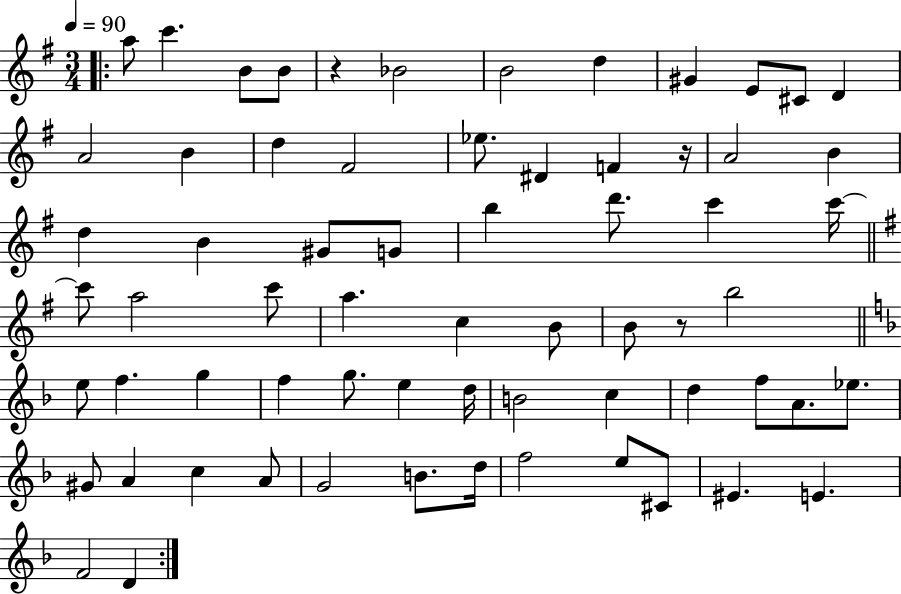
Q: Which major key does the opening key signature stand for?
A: G major